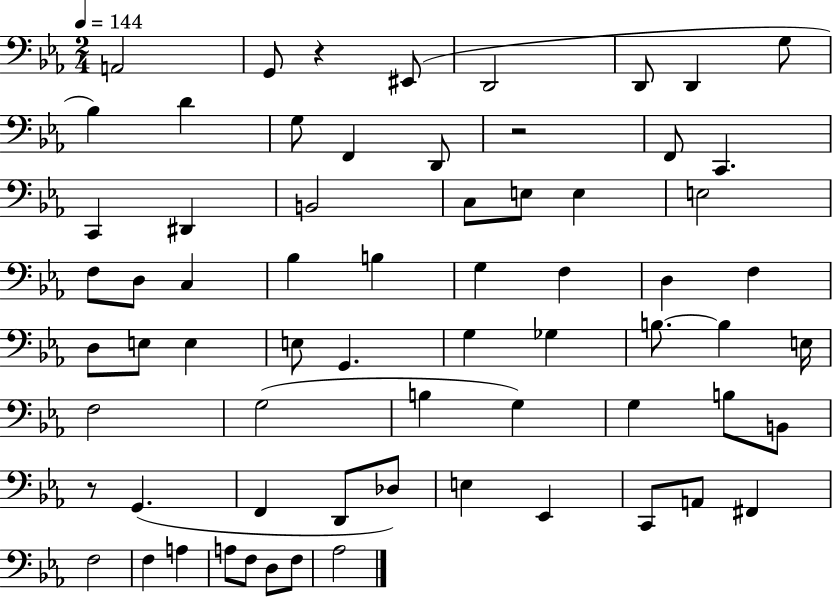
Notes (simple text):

A2/h G2/e R/q E#2/e D2/h D2/e D2/q G3/e Bb3/q D4/q G3/e F2/q D2/e R/h F2/e C2/q. C2/q D#2/q B2/h C3/e E3/e E3/q E3/h F3/e D3/e C3/q Bb3/q B3/q G3/q F3/q D3/q F3/q D3/e E3/e E3/q E3/e G2/q. G3/q Gb3/q B3/e. B3/q E3/s F3/h G3/h B3/q G3/q G3/q B3/e B2/e R/e G2/q. F2/q D2/e Db3/e E3/q Eb2/q C2/e A2/e F#2/q F3/h F3/q A3/q A3/e F3/e D3/e F3/e Ab3/h